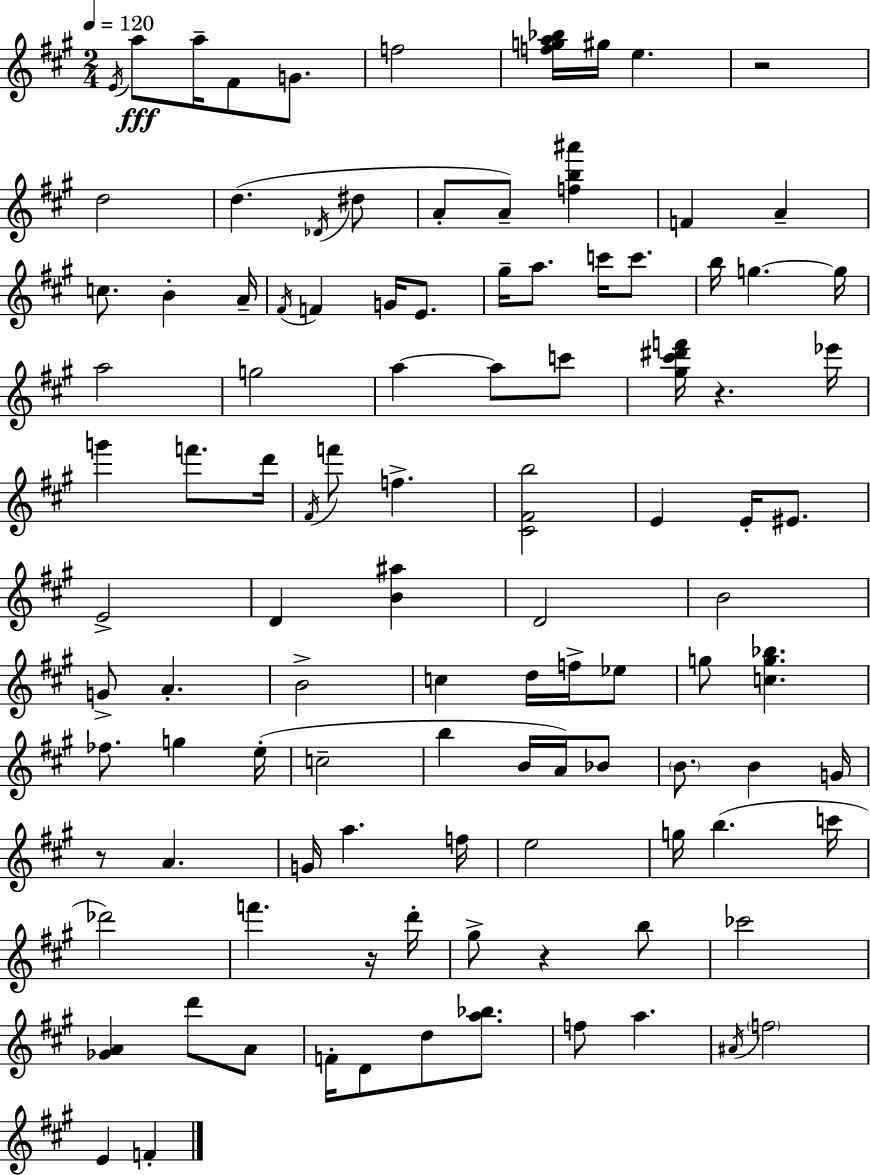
{
  \clef treble
  \numericTimeSignature
  \time 2/4
  \key a \major
  \tempo 4 = 120
  \acciaccatura { e'16 }\fff a''8 a''16-- fis'8 g'8. | f''2 | <f'' g'' a'' bes''>16 gis''16 e''4. | r2 | \break d''2 | d''4.( \acciaccatura { des'16 } dis''8 | a'8-. a'8--) <f'' b'' ais'''>4 | f'4 a'4-- | \break c''8. b'4-. a'16-- | \acciaccatura { fis'16 } f'4 g'16 e'8. | gis''16-- a''8. c'''16 c'''8. | b''16 g''4.~ g''16 | \break a''2 | g''2 | a''4~ a''8 c'''8 | <gis'' cis''' dis''' f'''>16 r4. ees'''16 | \break g'''4 f'''8. d'''16 | \acciaccatura { fis'16 } f'''8 f''4.-> | <cis' fis' b''>2 | e'4 e'16-. eis'8. | \break e'2-> | d'4 <b' ais''>4 | d'2 | b'2 | \break g'8-> a'4.-. | b'2-> | c''4 d''16 f''16-> ees''8 | g''8 <c'' g'' bes''>4. | \break fes''8. g''4 e''16-.( | c''2-- | b''4 b'16 a'16) bes'8 | \parenthesize b'8. b'4 g'16 | \break r8 a'4. | g'16 a''4. f''16 | e''2 | g''16 b''4.( c'''16 | \break des'''2) | f'''4. r16 d'''16-. | gis''8-> r4 b''8 | ces'''2 | \break <ges' a'>4 d'''8 a'8 | f'16-. d'8 d''8 <a'' bes''>8. | f''8 a''4. | \acciaccatura { ais'16 } \parenthesize f''2 | \break e'4 f'4-. | \bar "|."
}